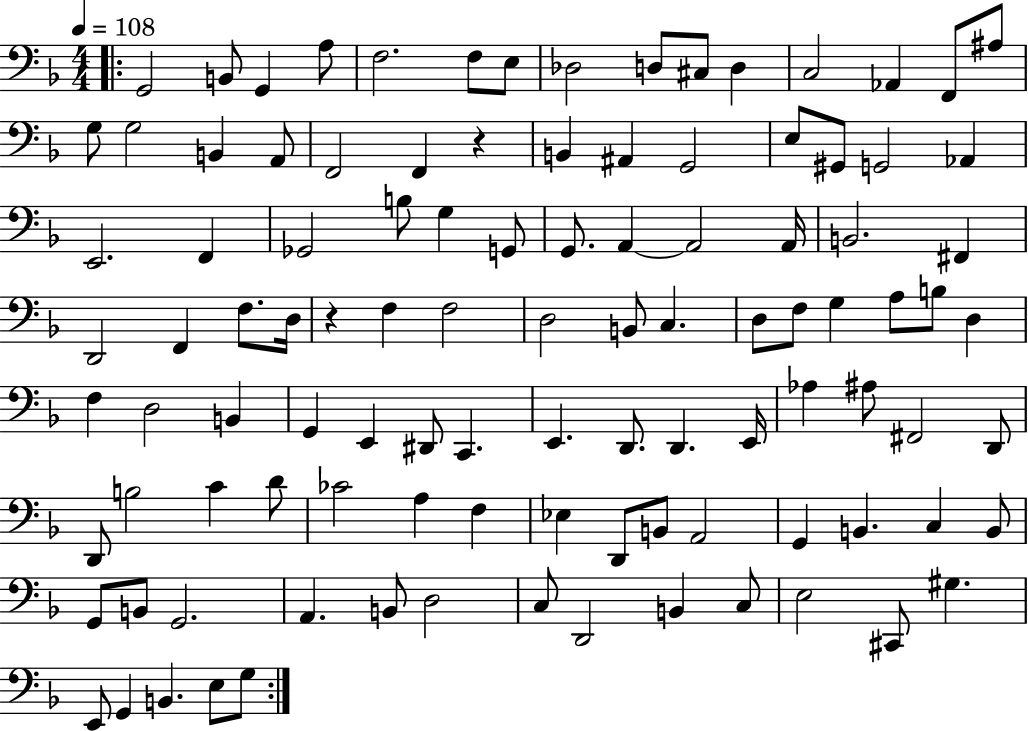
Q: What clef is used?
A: bass